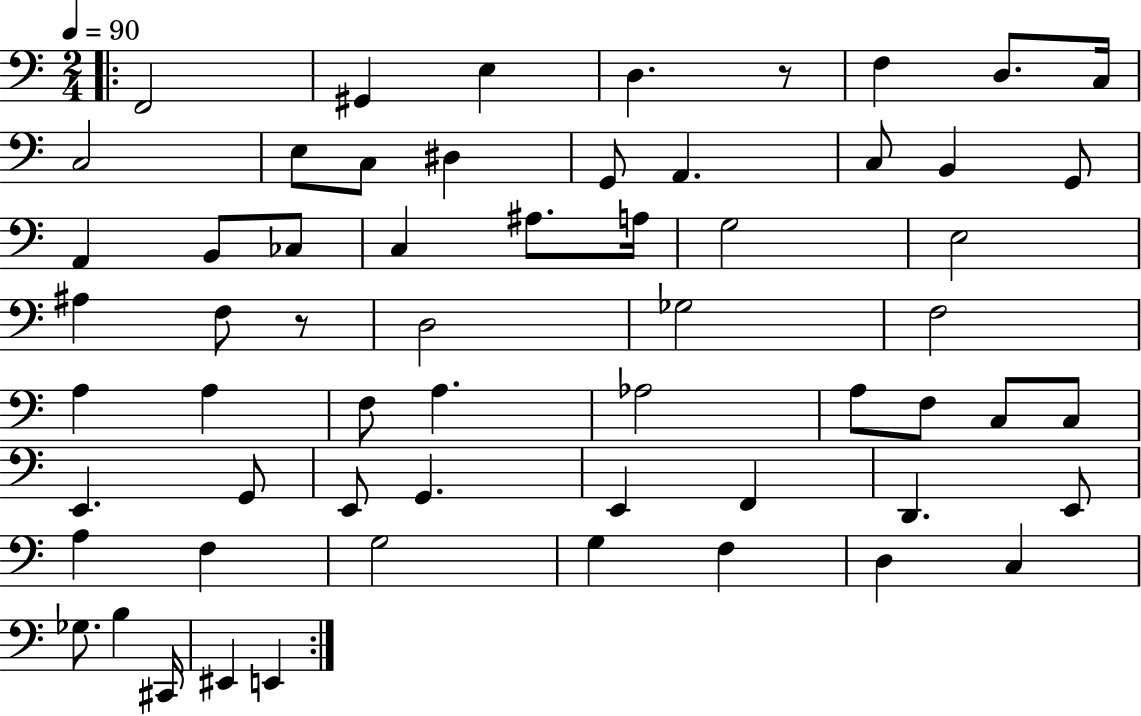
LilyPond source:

{
  \clef bass
  \numericTimeSignature
  \time 2/4
  \key c \major
  \tempo 4 = 90
  \repeat volta 2 { \bar ".|:" f,2 | gis,4 e4 | d4. r8 | f4 d8. c16 | \break c2 | e8 c8 dis4 | g,8 a,4. | c8 b,4 g,8 | \break a,4 b,8 ces8 | c4 ais8. a16 | g2 | e2 | \break ais4 f8 r8 | d2 | ges2 | f2 | \break a4 a4 | f8 a4. | aes2 | a8 f8 c8 c8 | \break e,4. g,8 | e,8 g,4. | e,4 f,4 | d,4. e,8 | \break a4 f4 | g2 | g4 f4 | d4 c4 | \break ges8. b4 cis,16 | eis,4 e,4 | }
}